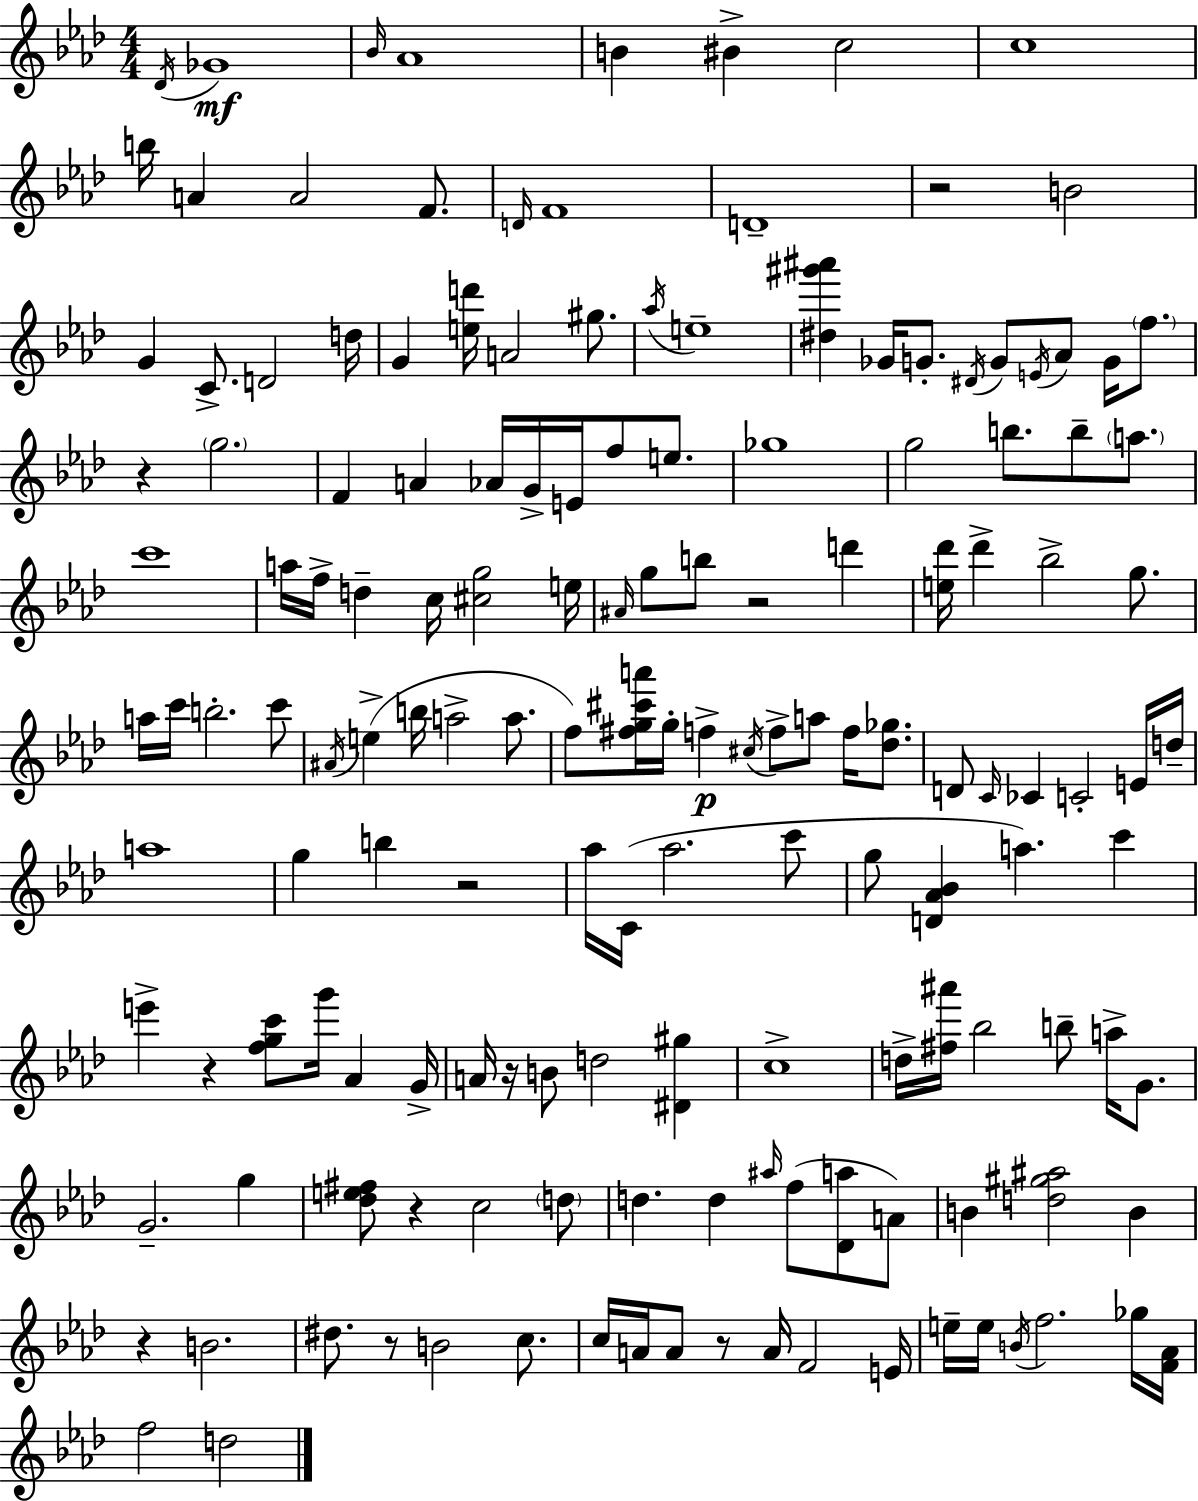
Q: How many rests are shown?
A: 10